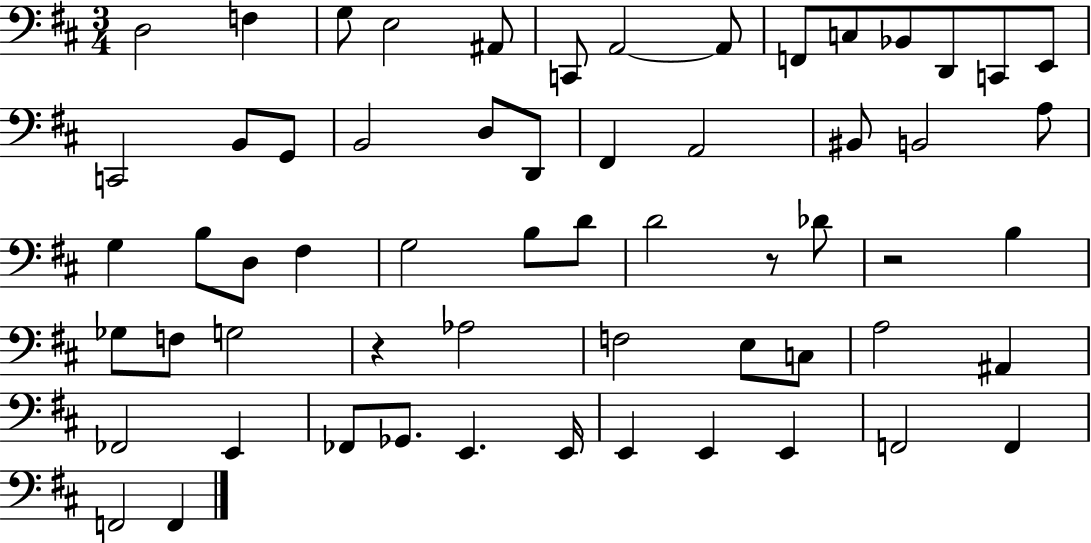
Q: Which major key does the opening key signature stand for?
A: D major